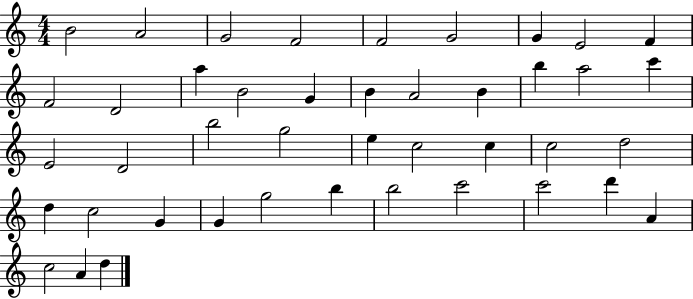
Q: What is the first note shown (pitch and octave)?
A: B4